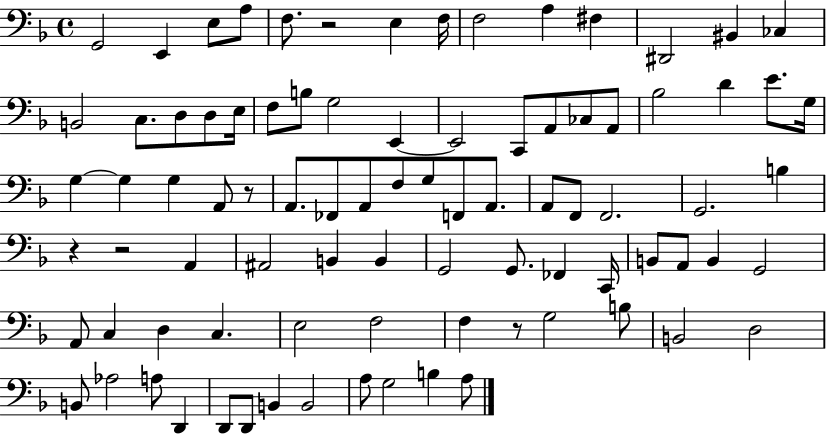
G2/h E2/q E3/e A3/e F3/e. R/h E3/q F3/s F3/h A3/q F#3/q D#2/h B#2/q Cb3/q B2/h C3/e. D3/e D3/e E3/s F3/e B3/e G3/h E2/q E2/h C2/e A2/e Cb3/e A2/e Bb3/h D4/q E4/e. G3/s G3/q G3/q G3/q A2/e R/e A2/e. Fb2/e A2/e F3/e G3/e F2/e A2/e. A2/e F2/e F2/h. G2/h. B3/q R/q R/h A2/q A#2/h B2/q B2/q G2/h G2/e. Fb2/q C2/s B2/e A2/e B2/q G2/h A2/e C3/q D3/q C3/q. E3/h F3/h F3/q R/e G3/h B3/e B2/h D3/h B2/e Ab3/h A3/e D2/q D2/e D2/e B2/q B2/h A3/e G3/h B3/q A3/e